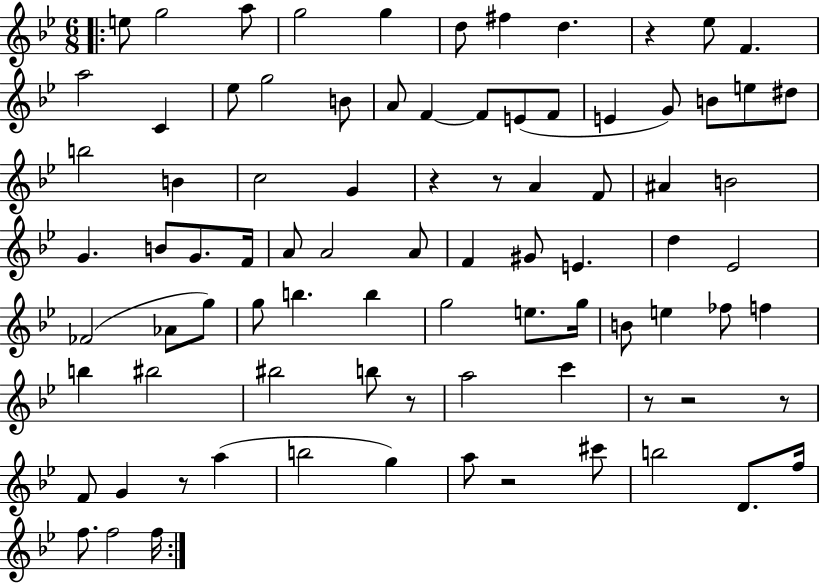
X:1
T:
M:6/8
L:1/8
K:Bb
|: =e g4 a | g4 g2 | d ^f2 d3 | z2 e F3 |
a4 C2 | e g4 =B | A F2- F (=E F | =E2 G) =B =e ^d |
=b4 =B2 | c4 G2 | z2 z A2 F | ^A2 =B4 |
G3 =B G3/2 F/2 | A A4 A | F2 ^G =E3 | d2 E4 |
(_F4 _A g) | g =b3 =b2 | g4 =e3/2 g/2 | =B =e2 _f =f2 |
=b2 ^b4 | ^b4 =b z | a4 c'2 | z z4 z |
F G2 z (a2 | =b4 g2) | a z4 ^c' | =b4 D3/2 f/2 |
f3/2 f4 f/2 :|